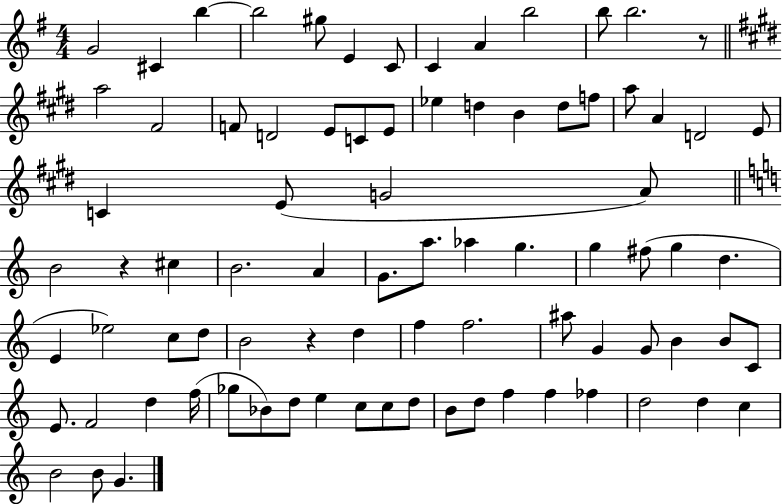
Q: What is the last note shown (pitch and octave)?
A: G4